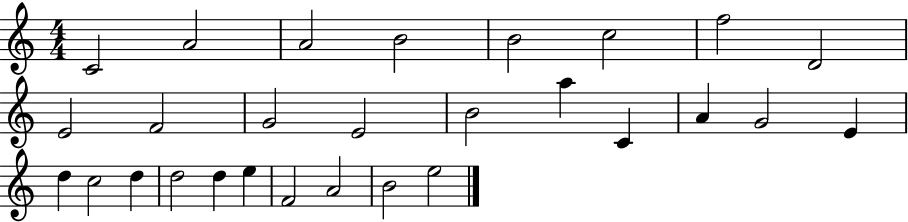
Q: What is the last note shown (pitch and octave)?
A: E5